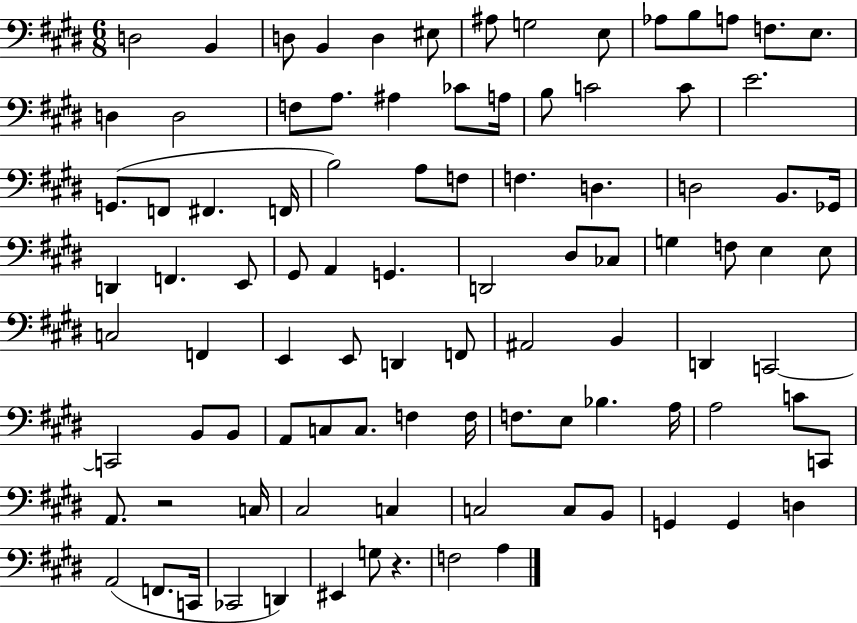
X:1
T:
M:6/8
L:1/8
K:E clef=bass
=D,4 B,,2 | =D, B,,2 =D,2 ^E, | ^A, =G,4 E, | _A, B, =A, =F,3/2 E,3/2 |
=D,2 =D,4 | =F, A,3/2 ^A,2 _C =A,/2 | B, =C4 =C | E6 |
(=G,,3/2 =F,, ^F,,3 =F,,/2 | B,4) A, =F, | =F,3 =D,3 | =D,4 B,,3/2 _G,,/2 |
=D,,2 =F,,3 E,, | G,, A,,2 =G,,3 | =D,,4 ^D, _C, | =G,2 =F, E,2 E, |
=C,4 =F,,2 | E,,2 E,, =D,,2 =F,, | ^A,,4 B,,2 | =D,,2 =C,,4- |
=C,,4 B,, B,, | A,, =C, =C,3/2 =F,2 =F,/2 | =F,3/2 E, _B,3 A,/2 | A,4 =C =C,, |
A,,3/2 z4 =C,/2 | C,4 =C,2 | =C,4 =C, B,, | =G,,2 =G,,2 =D,2 |
(A,,4 =F,,3/2 =C,,/2 | _C,,4 =D,,2) | ^E,,2 =G, z3 | =F,4 A,2 |]